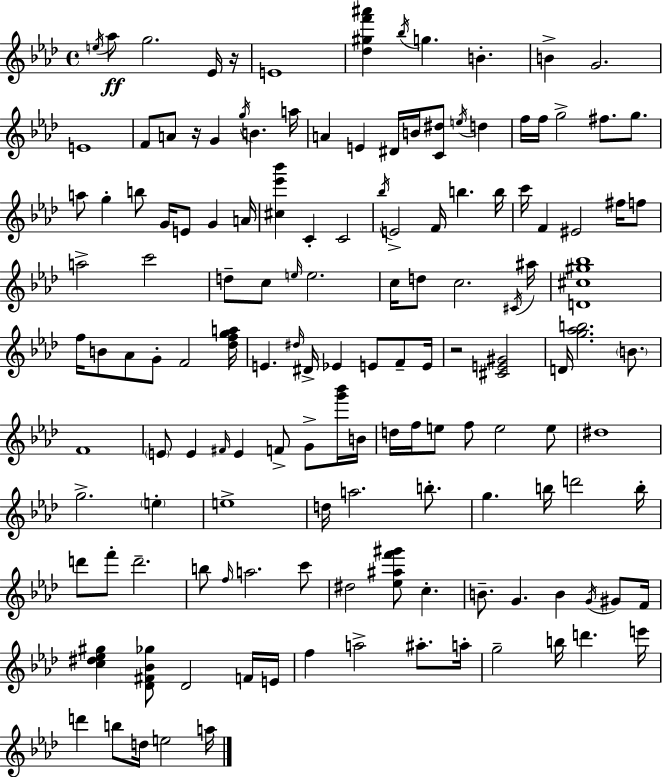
X:1
T:
M:C
L:1/8
K:Ab
{/=e/2} !ff!a g6 _E/2 z/2 | =E8 | [d^gf'^a']2 {/b/2} =g3 .=B3 | !accent!=B2 G6 |
=E8 | F =A z/2 G2 {/g/2} =B3 =a/2 | =A2 =E2 ^D/2 =B/2 [C^d] {/=e/2} =d2 | f/2 f/2 !accent!g4 ^f3/2 g3/2 |
=a .g2 =b G/2 =E G2 =A/2 | [^ce'b']2 .=C2 =C4 | {/b/2} !accent!=E4 F/2 =b3 =b/2 | c'/2 F2 ^E4 ^f/2 =f |
!accent!=a4 c'4 | !tenuto!=d c {=e/2} =e6 | c/2 =d c6 {/^C/2} ^a/2 | [=D^c^gb]8 |
f/2 =B A .G F4 [dfg=a]/2 | =E3 {^d/2} !accent!^D/2 _E2 =E !tenuto!F =E/2 | z4 [^C=E^G]4 | =D/2 [ga=b]6 =B3/2 |
F8 | =E =E2 {^F/2} =E2 !accent!=F !accent!G [g'b']/2 =B/2 | =d/2 f/2 =e f =e4 =e | ^d8 |
!accent!g6 .=e2 | !accent!=e8 | =d/2 =a6 .=b3/2 | g3 =b/2 =d'4 .=b/2 |
=d' .f' !tenuto!=d'6 | =b {f/2} =a6 c' | ^d4 [e^af'^g'] .c3 | !tenuto!=B3/2 G3 =B2 {/G/2} ^G F/2 |
[c^de^g]2 [_D^FB_g] _D4 =F/2 =E/2 | f2 !accent!=a4 .^a3/2 .=a/2 | !tenuto!g4 =b/2 =d'3 =e'/2 | =d'2 =b =d/2 =e4 =a/2 |]